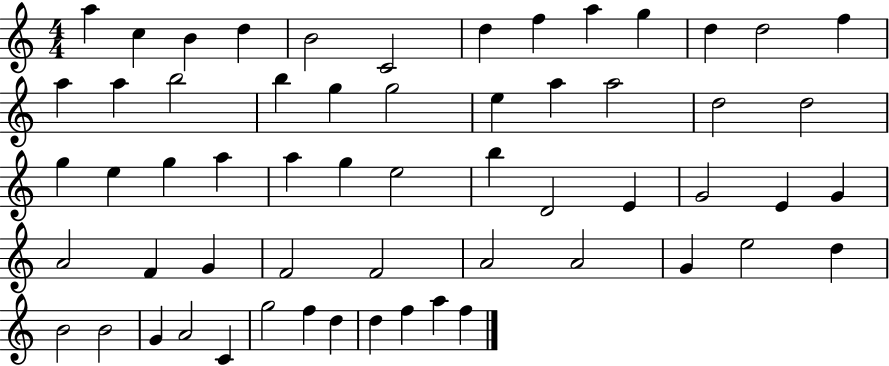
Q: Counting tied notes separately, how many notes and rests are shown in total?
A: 59